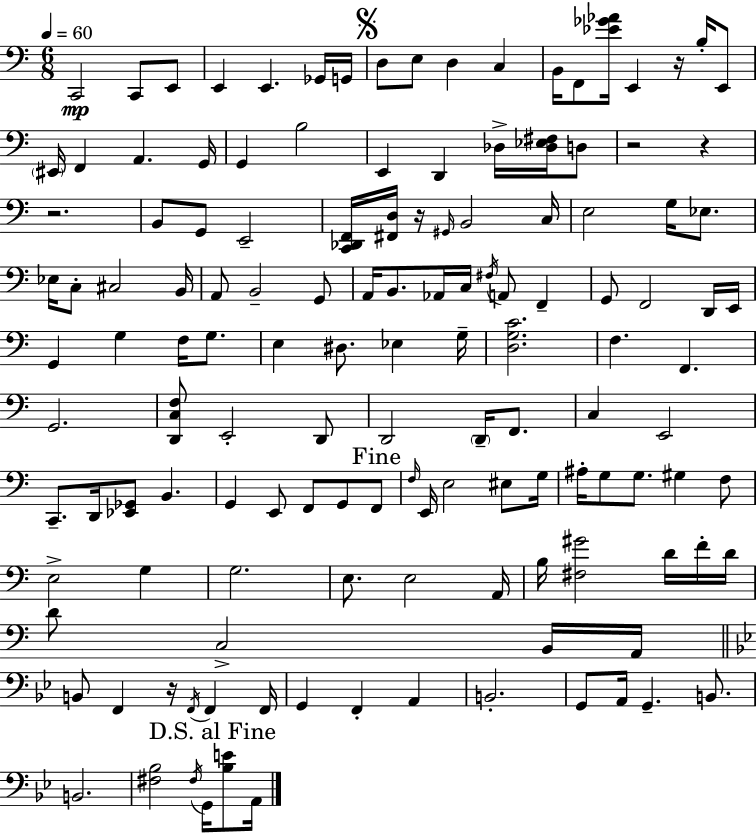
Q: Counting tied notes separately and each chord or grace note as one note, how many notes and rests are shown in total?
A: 136